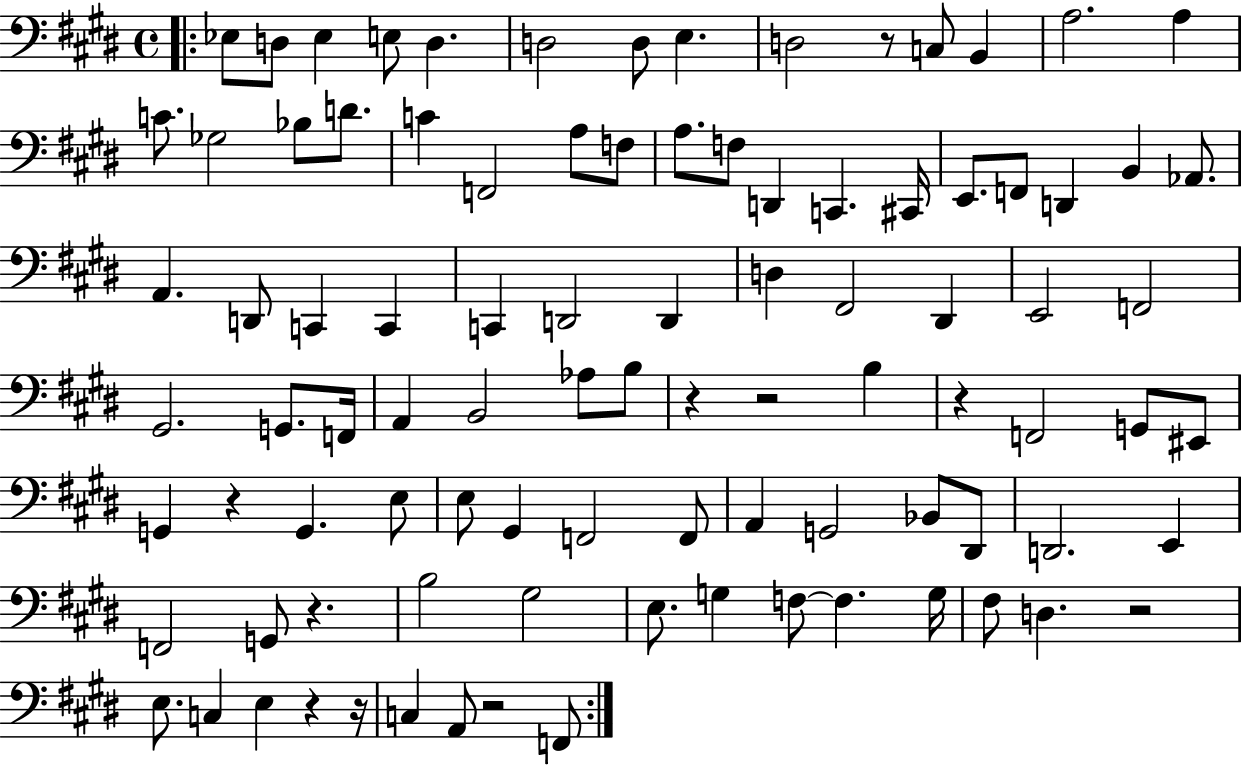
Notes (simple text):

Eb3/e D3/e Eb3/q E3/e D3/q. D3/h D3/e E3/q. D3/h R/e C3/e B2/q A3/h. A3/q C4/e. Gb3/h Bb3/e D4/e. C4/q F2/h A3/e F3/e A3/e. F3/e D2/q C2/q. C#2/s E2/e. F2/e D2/q B2/q Ab2/e. A2/q. D2/e C2/q C2/q C2/q D2/h D2/q D3/q F#2/h D#2/q E2/h F2/h G#2/h. G2/e. F2/s A2/q B2/h Ab3/e B3/e R/q R/h B3/q R/q F2/h G2/e E#2/e G2/q R/q G2/q. E3/e E3/e G#2/q F2/h F2/e A2/q G2/h Bb2/e D#2/e D2/h. E2/q F2/h G2/e R/q. B3/h G#3/h E3/e. G3/q F3/e F3/q. G3/s F#3/e D3/q. R/h E3/e. C3/q E3/q R/q R/s C3/q A2/e R/h F2/e